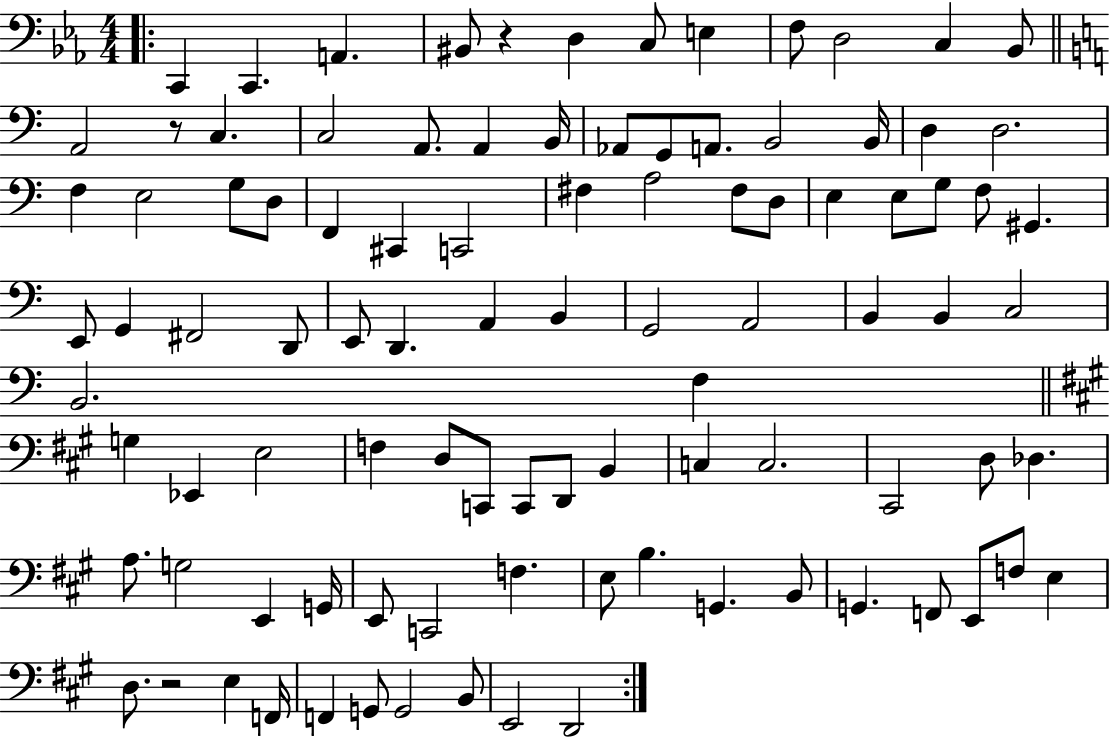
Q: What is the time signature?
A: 4/4